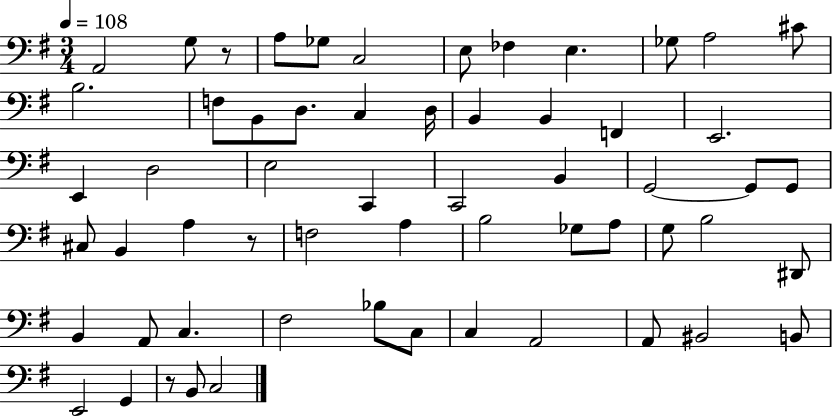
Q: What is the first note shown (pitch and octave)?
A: A2